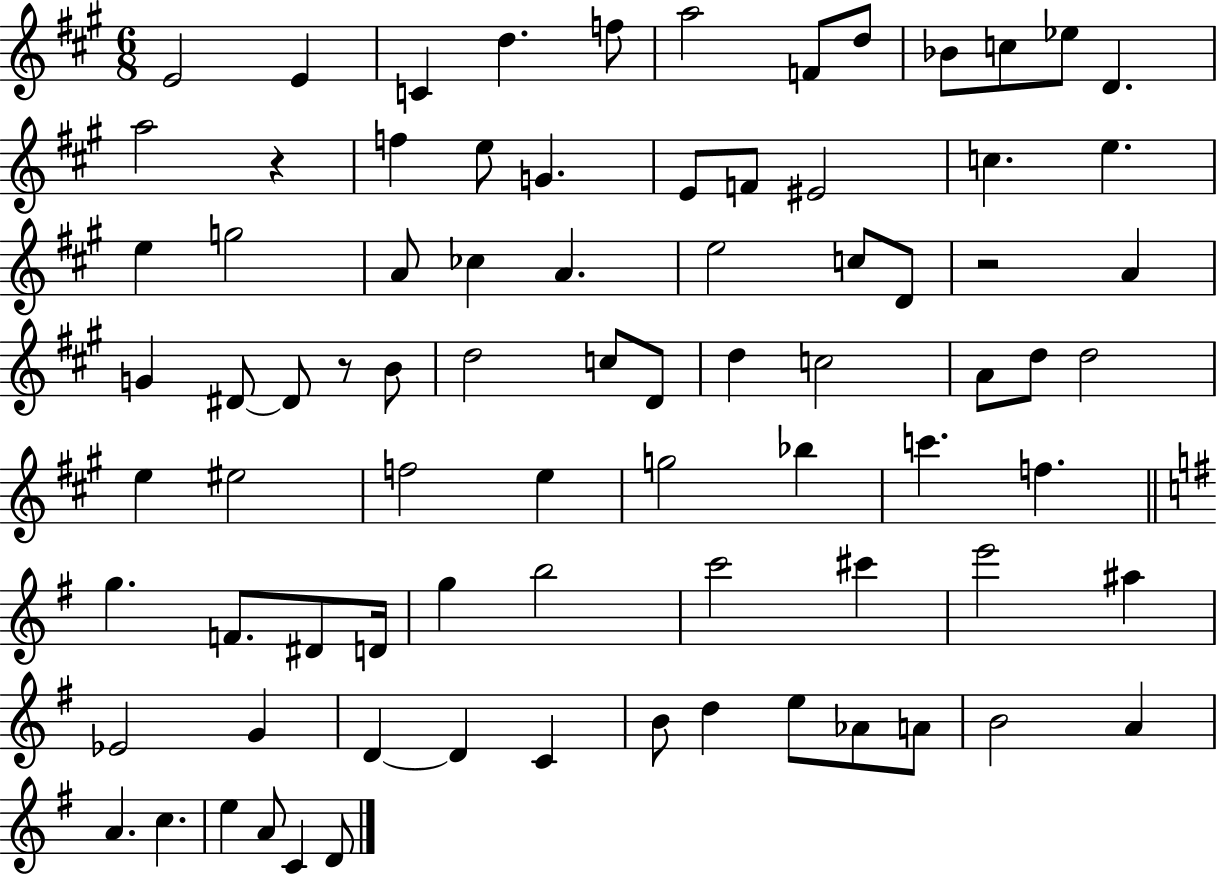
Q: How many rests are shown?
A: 3